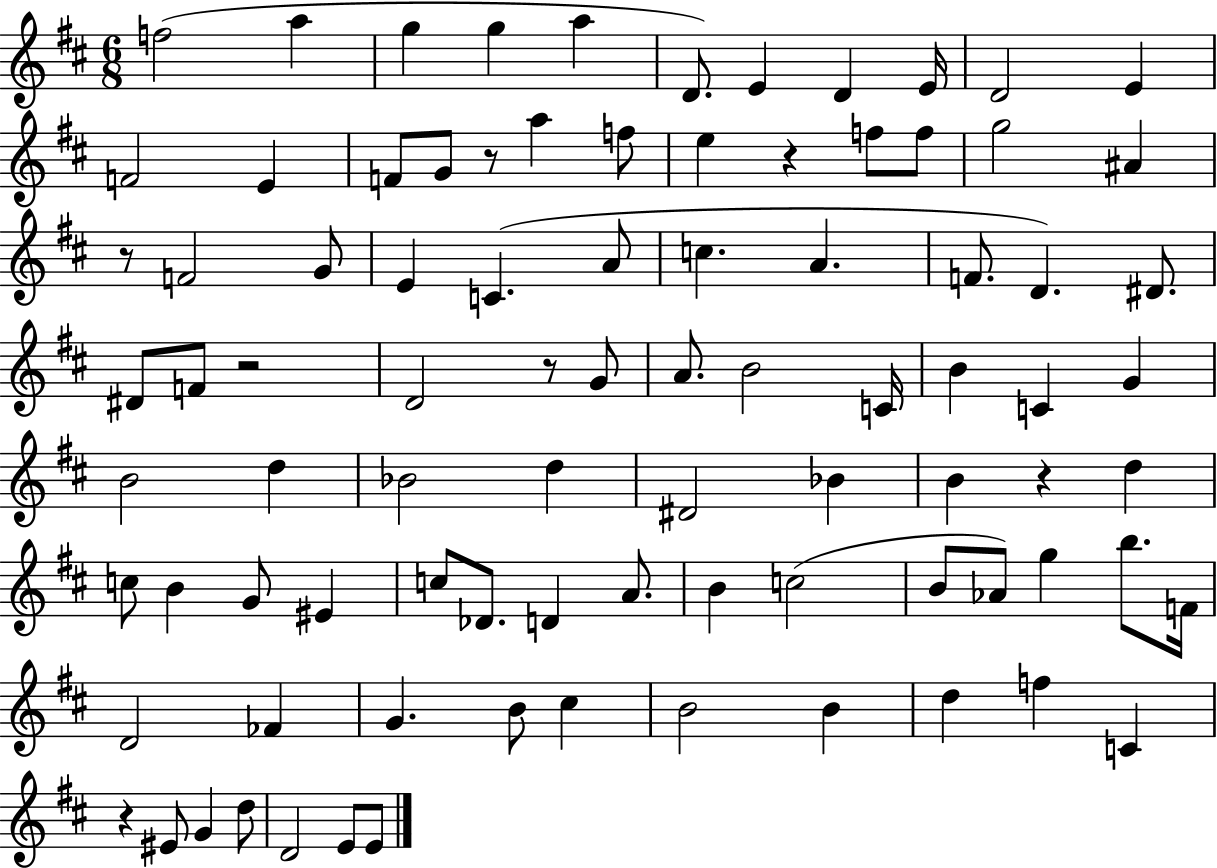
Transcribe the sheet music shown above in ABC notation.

X:1
T:
M:6/8
L:1/8
K:D
(=f4 a2 | g2 g2 a2 | D3/2) E2 D2 E/2 | D4 E2 |
=F4 E2 | =F G z a2 =f | e2 z2 =f =f | g4 ^A2 |
z =F4 G | E2 (=C3 A | =c3 A3 | =F3/2 D3) ^D3/2 |
^D =F z4 | D4 z G | A3/2 B4 =C/2 | B2 =C2 G2 |
B4 d2 | _B4 d2 | ^D4 _B2 | B2 z2 d2 |
=c B2 G ^E2 | =c _D3/2 =D2 A3/2 | B2 (=c4 | B _A) g2 b3/2 =F/2 |
D4 _F2 | G3 B c2 | B4 B2 | d2 =f2 =C2 |
z2 ^E G2 d | D4 E E |]